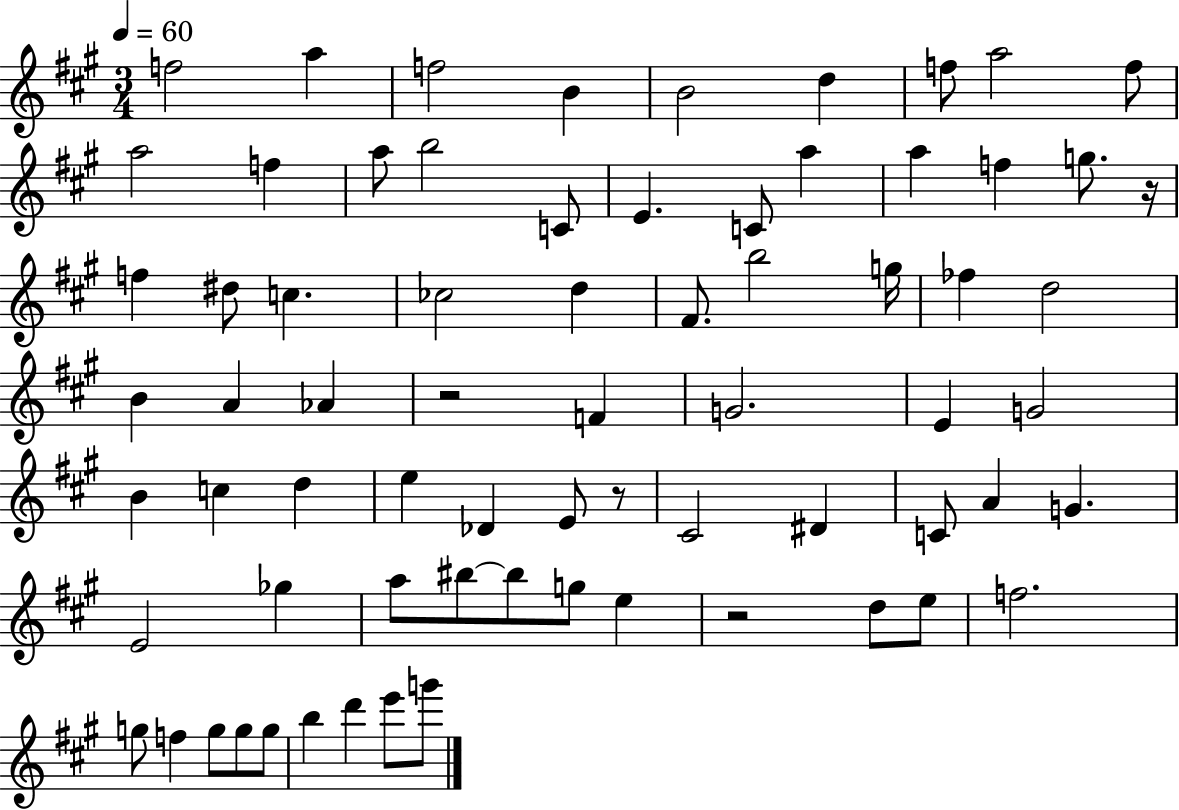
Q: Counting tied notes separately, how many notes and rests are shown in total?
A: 71